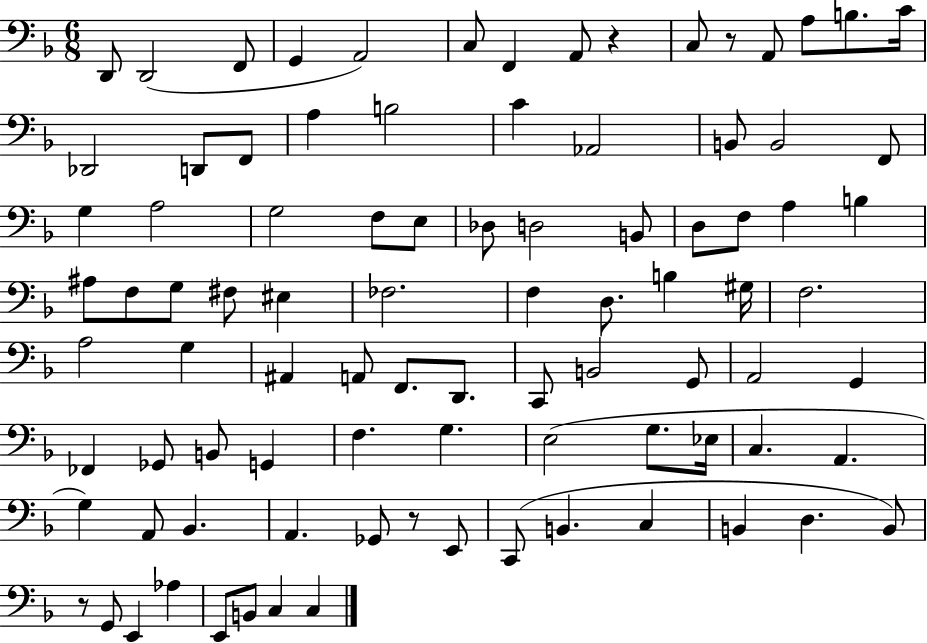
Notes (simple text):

D2/e D2/h F2/e G2/q A2/h C3/e F2/q A2/e R/q C3/e R/e A2/e A3/e B3/e. C4/s Db2/h D2/e F2/e A3/q B3/h C4/q Ab2/h B2/e B2/h F2/e G3/q A3/h G3/h F3/e E3/e Db3/e D3/h B2/e D3/e F3/e A3/q B3/q A#3/e F3/e G3/e F#3/e E#3/q Fb3/h. F3/q D3/e. B3/q G#3/s F3/h. A3/h G3/q A#2/q A2/e F2/e. D2/e. C2/e B2/h G2/e A2/h G2/q Fb2/q Gb2/e B2/e G2/q F3/q. G3/q. E3/h G3/e. Eb3/s C3/q. A2/q. G3/q A2/e Bb2/q. A2/q. Gb2/e R/e E2/e C2/e B2/q. C3/q B2/q D3/q. B2/e R/e G2/e E2/q Ab3/q E2/e B2/e C3/q C3/q